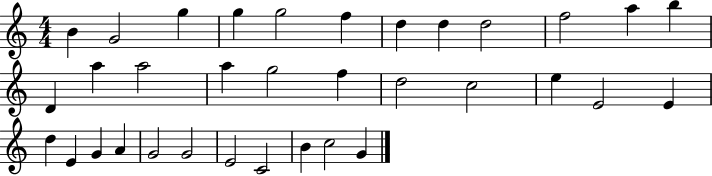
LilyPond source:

{
  \clef treble
  \numericTimeSignature
  \time 4/4
  \key c \major
  b'4 g'2 g''4 | g''4 g''2 f''4 | d''4 d''4 d''2 | f''2 a''4 b''4 | \break d'4 a''4 a''2 | a''4 g''2 f''4 | d''2 c''2 | e''4 e'2 e'4 | \break d''4 e'4 g'4 a'4 | g'2 g'2 | e'2 c'2 | b'4 c''2 g'4 | \break \bar "|."
}